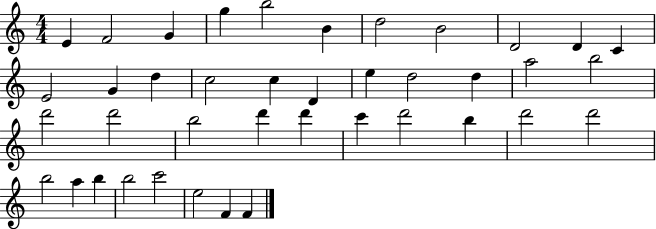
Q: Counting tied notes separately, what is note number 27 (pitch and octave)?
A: D6